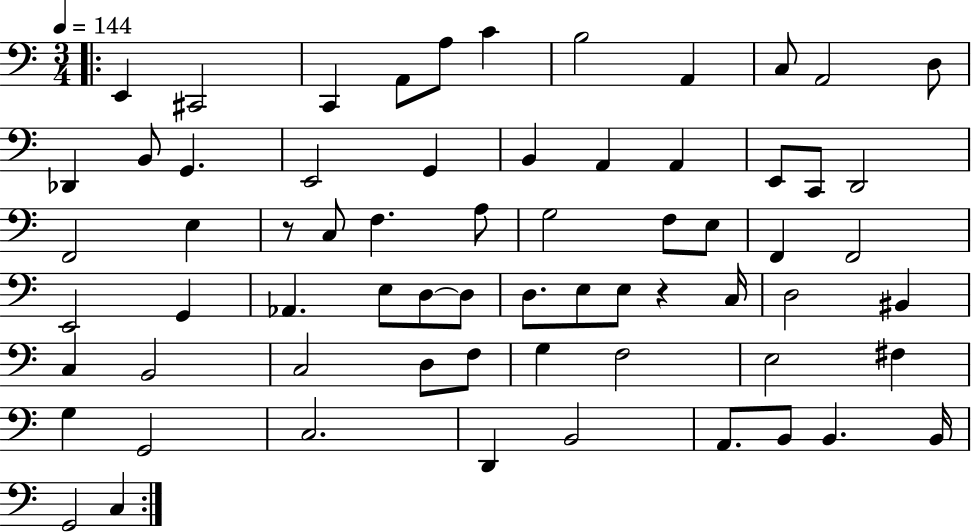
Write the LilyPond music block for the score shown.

{
  \clef bass
  \numericTimeSignature
  \time 3/4
  \key c \major
  \tempo 4 = 144
  \repeat volta 2 { \bar ".|:" e,4 cis,2 | c,4 a,8 a8 c'4 | b2 a,4 | c8 a,2 d8 | \break des,4 b,8 g,4. | e,2 g,4 | b,4 a,4 a,4 | e,8 c,8 d,2 | \break f,2 e4 | r8 c8 f4. a8 | g2 f8 e8 | f,4 f,2 | \break e,2 g,4 | aes,4. e8 d8~ d8 | d8. e8 e8 r4 c16 | d2 bis,4 | \break c4 b,2 | c2 d8 f8 | g4 f2 | e2 fis4 | \break g4 g,2 | c2. | d,4 b,2 | a,8. b,8 b,4. b,16 | \break g,2 c4 | }
}